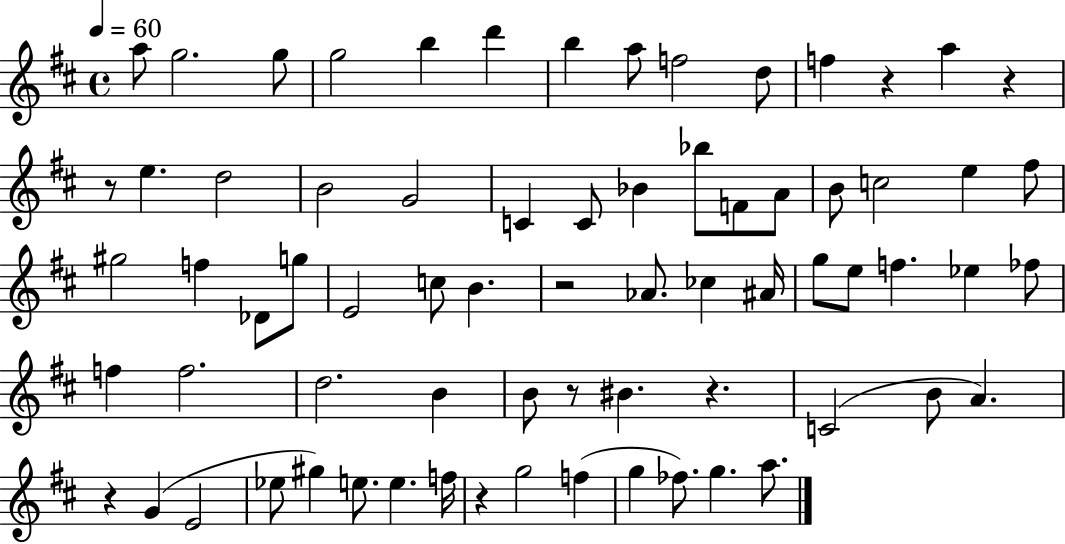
{
  \clef treble
  \time 4/4
  \defaultTimeSignature
  \key d \major
  \tempo 4 = 60
  a''8 g''2. g''8 | g''2 b''4 d'''4 | b''4 a''8 f''2 d''8 | f''4 r4 a''4 r4 | \break r8 e''4. d''2 | b'2 g'2 | c'4 c'8 bes'4 bes''8 f'8 a'8 | b'8 c''2 e''4 fis''8 | \break gis''2 f''4 des'8 g''8 | e'2 c''8 b'4. | r2 aes'8. ces''4 ais'16 | g''8 e''8 f''4. ees''4 fes''8 | \break f''4 f''2. | d''2. b'4 | b'8 r8 bis'4. r4. | c'2( b'8 a'4.) | \break r4 g'4( e'2 | ees''8 gis''4) e''8. e''4. f''16 | r4 g''2 f''4( | g''4 fes''8.) g''4. a''8. | \break \bar "|."
}